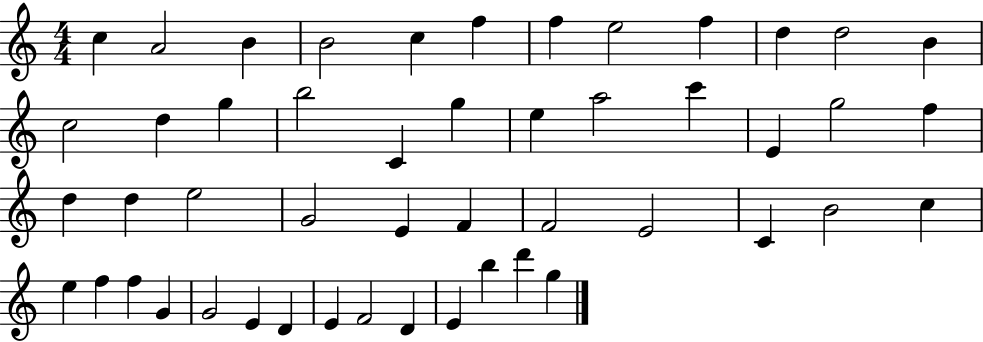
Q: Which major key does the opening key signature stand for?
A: C major